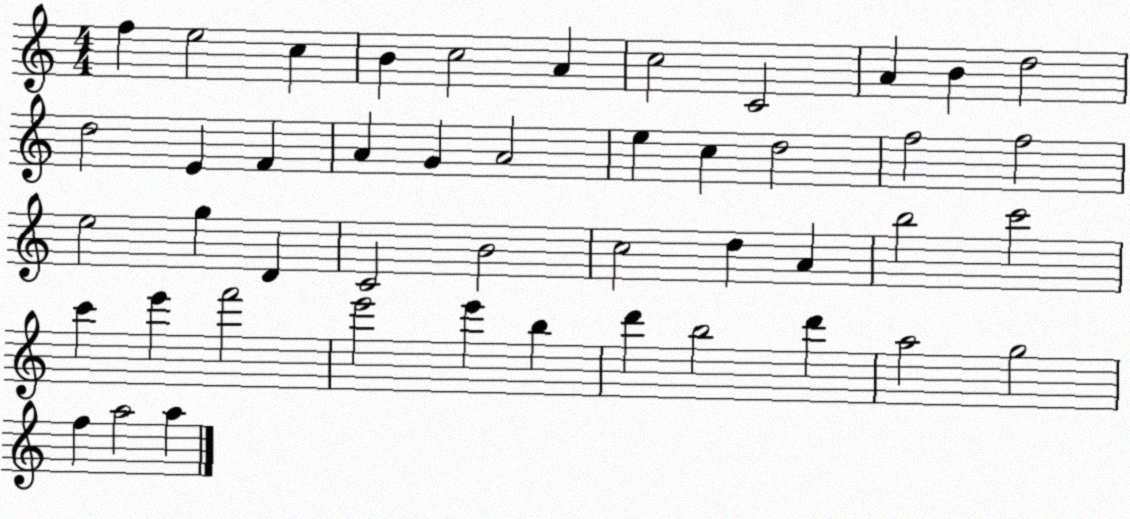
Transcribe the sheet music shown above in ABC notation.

X:1
T:
M:4/4
L:1/8
K:C
f2 e4 c2 | B2 c4 A2 | c4 C4 | A2 B2 d4 |
d4 E2 F2 | A2 G2 A4 | e2 c2 d4 | f4 f4 |
e4 g2 D2 | C4 B4 | c4 d2 A2 | b4 c'4 |
c'2 e'2 f'4 | e'4 e'2 b2 | d'2 b4 d'2 | a4 g4 |
f2 a4 a2 |]